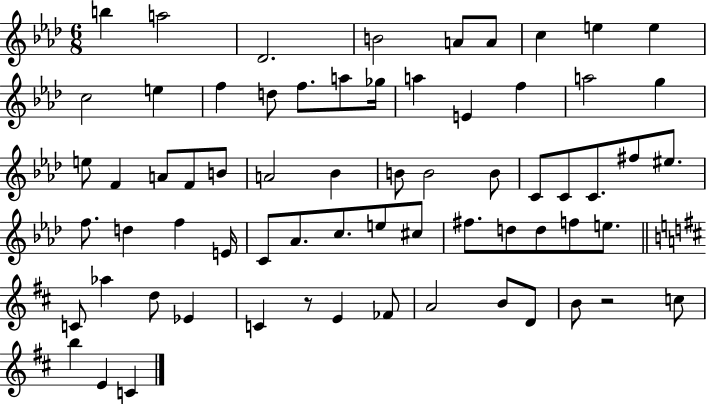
{
  \clef treble
  \numericTimeSignature
  \time 6/8
  \key aes \major
  b''4 a''2 | des'2. | b'2 a'8 a'8 | c''4 e''4 e''4 | \break c''2 e''4 | f''4 d''8 f''8. a''8 ges''16 | a''4 e'4 f''4 | a''2 g''4 | \break e''8 f'4 a'8 f'8 b'8 | a'2 bes'4 | b'8 b'2 b'8 | c'8 c'8 c'8. fis''8 eis''8. | \break f''8. d''4 f''4 e'16 | c'8 aes'8. c''8. e''8 cis''8 | fis''8. d''8 d''8 f''8 e''8. | \bar "||" \break \key b \minor c'8 aes''4 d''8 ees'4 | c'4 r8 e'4 fes'8 | a'2 b'8 d'8 | b'8 r2 c''8 | \break b''4 e'4 c'4 | \bar "|."
}